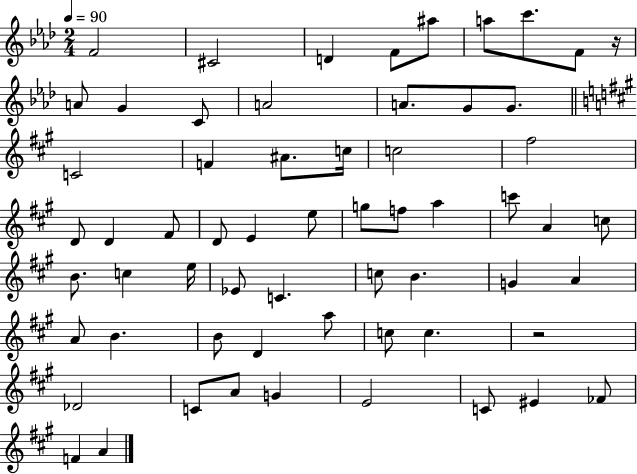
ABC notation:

X:1
T:
M:2/4
L:1/8
Q:1/4=90
K:Ab
F4 | ^C4 | =D2 F ^a | =a c'3/2 F z/2 |
=A G2 C | =A4 | =A3/2 G G3/2 ||
K:A
=C4 | =F2 ^A3/2 =c/2 | =c4 | f4 |
D D2 F | D E2 e | =g =f a2 | =c' A2 =c |
B3/2 =c2 e/2 | _E =C3 | =c B3 | =G2 A2 |
A B3 | B D2 a | =c =c3 | z4 |
_D4 | =C A =G2 | E4 | =C ^E2 _F |
=F2 A2 |]